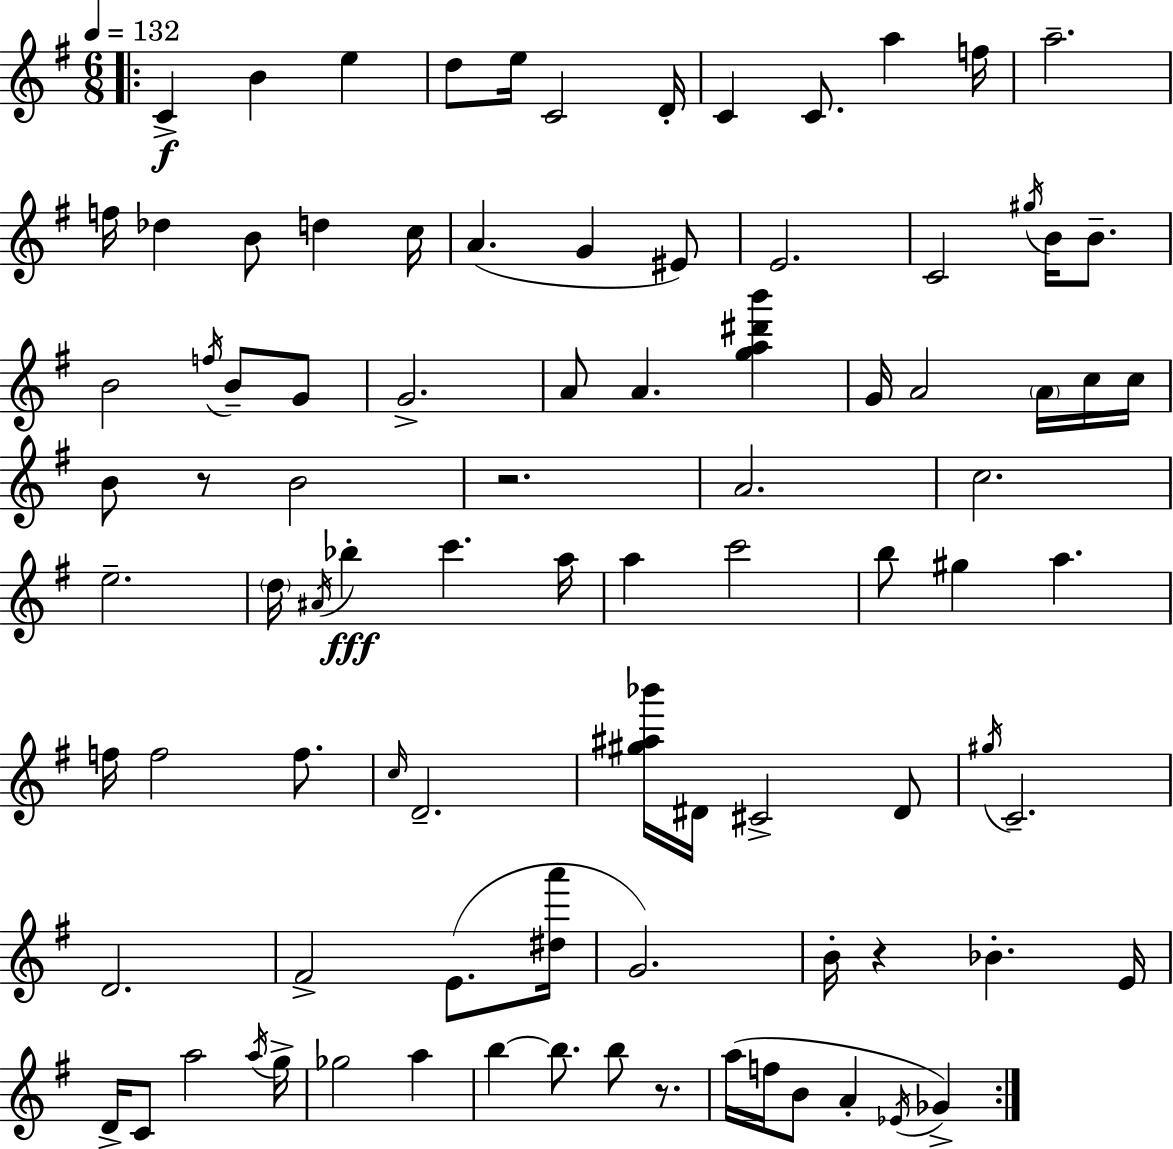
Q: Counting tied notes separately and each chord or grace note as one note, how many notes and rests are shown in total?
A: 92